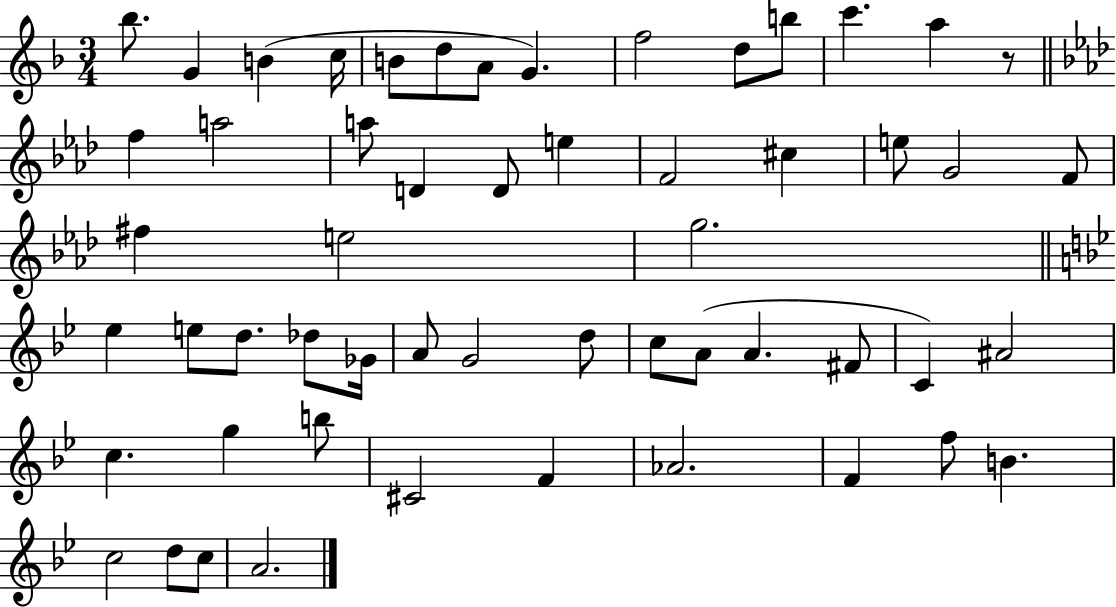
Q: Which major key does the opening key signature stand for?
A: F major